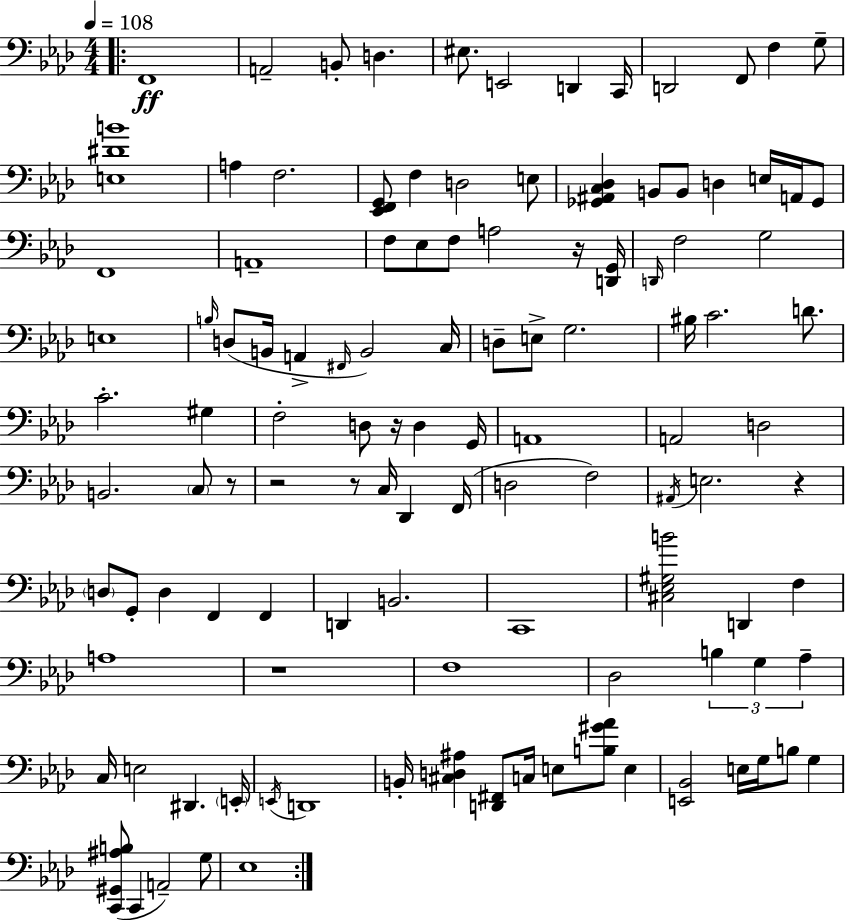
F2/w A2/h B2/e D3/q. E#3/e. E2/h D2/q C2/s D2/h F2/e F3/q G3/e [E3,D#4,B4]/w A3/q F3/h. [Eb2,F2,G2]/e F3/q D3/h E3/e [Gb2,A#2,C3,Db3]/q B2/e B2/e D3/q E3/s A2/s Gb2/e F2/w A2/w F3/e Eb3/e F3/e A3/h R/s [D2,G2]/s {D2/s} F3/h G3/h E3/w {B3/s} D3/e B2/s A2/q {F#2/s} B2/h C3/s D3/e E3/e G3/h. B#3/s C4/h. D4/e. C4/h. G#3/q F3/h D3/e R/s D3/q G2/s A2/w A2/h D3/h B2/h. C3/e R/e R/h R/e C3/s Db2/q F2/s D3/h F3/h {A#2/s} E3/h. R/q D3/e G2/e D3/q F2/q F2/q D2/q B2/h. C2/w [C#3,Eb3,G#3,B4]/h D2/q F3/q A3/w R/w F3/w Db3/h 3(B3/q G3/q Ab3/q) C3/s E3/h D#2/q. E2/s {E2/s} D2/w B2/s [C#3,D3,A#3]/q [D2,F#2]/e C3/s E3/e [B3,G#4,Ab4]/e E3/q [E2,Bb2]/h E3/s G3/s B3/e G3/q [C2,G#2,A#3,B3]/e C2/q A2/h G3/e Eb3/w